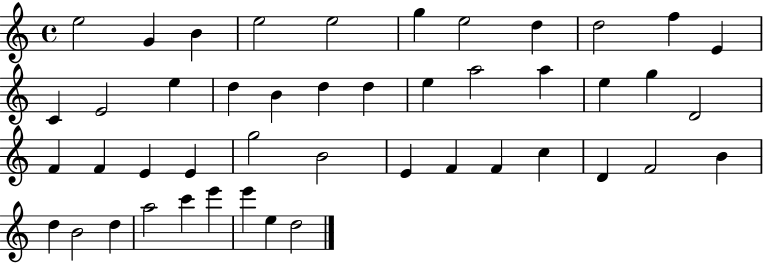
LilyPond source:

{
  \clef treble
  \time 4/4
  \defaultTimeSignature
  \key c \major
  e''2 g'4 b'4 | e''2 e''2 | g''4 e''2 d''4 | d''2 f''4 e'4 | \break c'4 e'2 e''4 | d''4 b'4 d''4 d''4 | e''4 a''2 a''4 | e''4 g''4 d'2 | \break f'4 f'4 e'4 e'4 | g''2 b'2 | e'4 f'4 f'4 c''4 | d'4 f'2 b'4 | \break d''4 b'2 d''4 | a''2 c'''4 e'''4 | e'''4 e''4 d''2 | \bar "|."
}